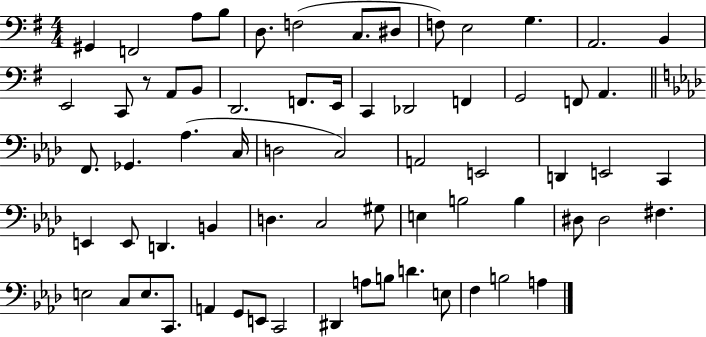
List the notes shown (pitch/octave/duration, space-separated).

G#2/q F2/h A3/e B3/e D3/e. F3/h C3/e. D#3/e F3/e E3/h G3/q. A2/h. B2/q E2/h C2/e R/e A2/e B2/e D2/h. F2/e. E2/s C2/q Db2/h F2/q G2/h F2/e A2/q. F2/e. Gb2/q. Ab3/q. C3/s D3/h C3/h A2/h E2/h D2/q E2/h C2/q E2/q E2/e D2/q. B2/q D3/q. C3/h G#3/e E3/q B3/h B3/q D#3/e D#3/h F#3/q. E3/h C3/e E3/e. C2/e. A2/q G2/e E2/e C2/h D#2/q A3/e B3/e D4/q. E3/e F3/q B3/h A3/q